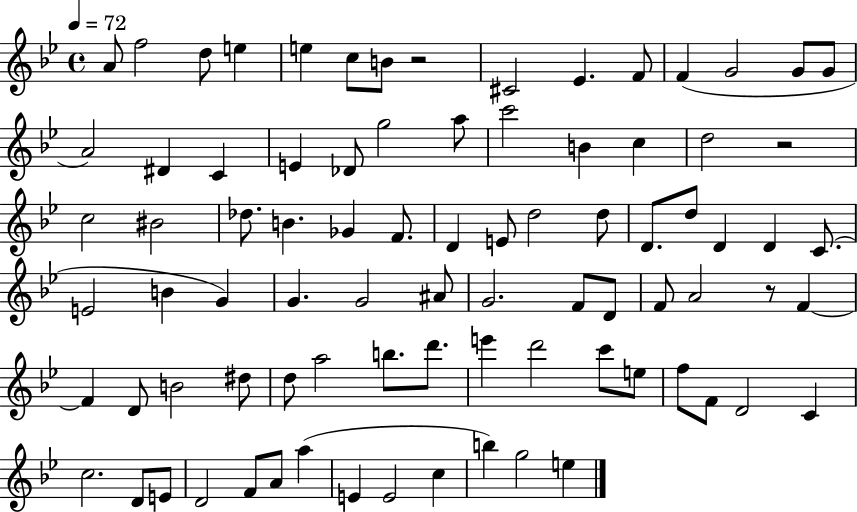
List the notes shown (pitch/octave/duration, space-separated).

A4/e F5/h D5/e E5/q E5/q C5/e B4/e R/h C#4/h Eb4/q. F4/e F4/q G4/h G4/e G4/e A4/h D#4/q C4/q E4/q Db4/e G5/h A5/e C6/h B4/q C5/q D5/h R/h C5/h B#4/h Db5/e. B4/q. Gb4/q F4/e. D4/q E4/e D5/h D5/e D4/e. D5/e D4/q D4/q C4/e. E4/h B4/q G4/q G4/q. G4/h A#4/e G4/h. F4/e D4/e F4/e A4/h R/e F4/q F4/q D4/e B4/h D#5/e D5/e A5/h B5/e. D6/e. E6/q D6/h C6/e E5/e F5/e F4/e D4/h C4/q C5/h. D4/e E4/e D4/h F4/e A4/e A5/q E4/q E4/h C5/q B5/q G5/h E5/q